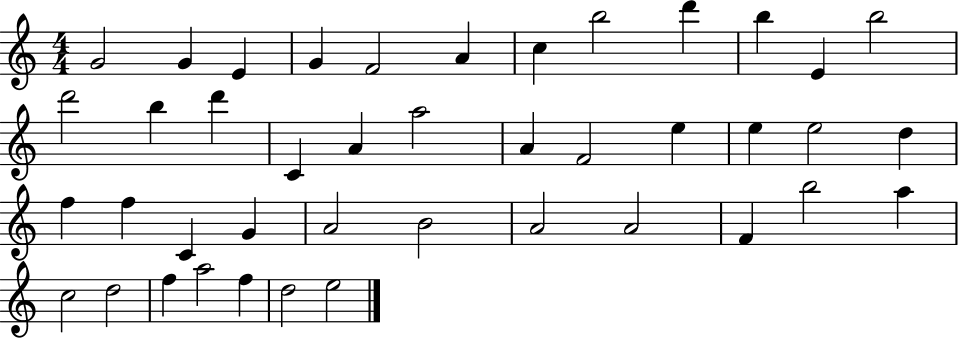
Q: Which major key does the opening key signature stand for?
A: C major